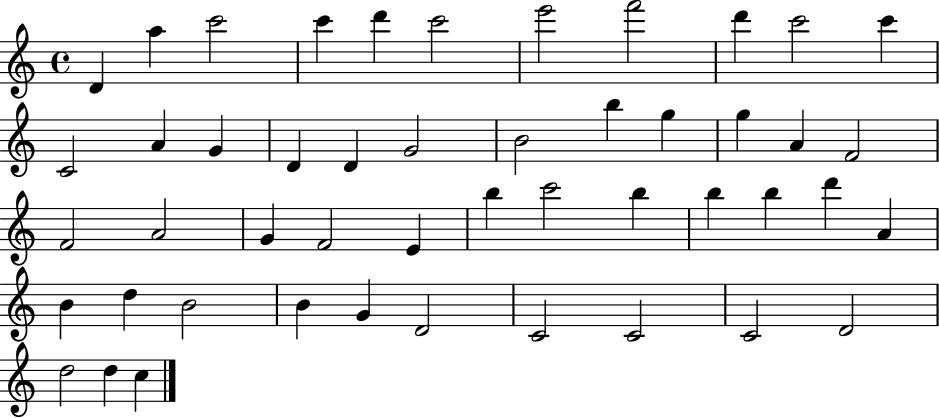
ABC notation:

X:1
T:
M:C
L:1/8
K:C
D2 a2 c'4 | c'2 d'2 c'4 | e'4 f'4 | d'2 c'4 c'2 |
C4 A2 G2 | D2 D2 G4 | B4 b2 g2 | g2 A2 F4 |
F4 A4 | G2 F4 E2 | b2 c'4 b2 | b2 b2 d'2 A2 |
B2 d2 B4 | B2 G2 D4 | C4 C4 | C4 D4 |
d4 d2 c2 |]